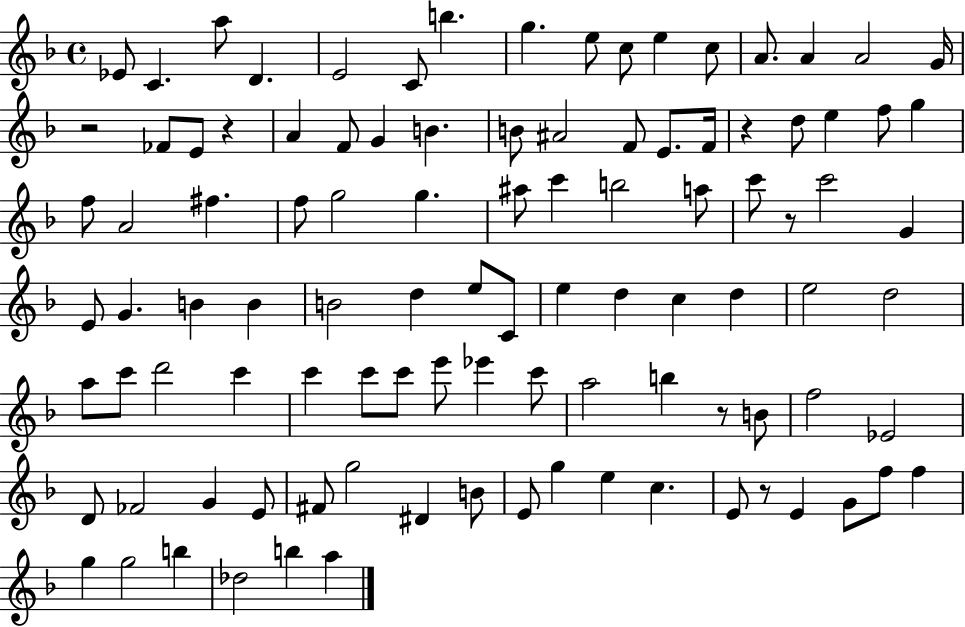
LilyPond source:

{
  \clef treble
  \time 4/4
  \defaultTimeSignature
  \key f \major
  ees'8 c'4. a''8 d'4. | e'2 c'8 b''4. | g''4. e''8 c''8 e''4 c''8 | a'8. a'4 a'2 g'16 | \break r2 fes'8 e'8 r4 | a'4 f'8 g'4 b'4. | b'8 ais'2 f'8 e'8. f'16 | r4 d''8 e''4 f''8 g''4 | \break f''8 a'2 fis''4. | f''8 g''2 g''4. | ais''8 c'''4 b''2 a''8 | c'''8 r8 c'''2 g'4 | \break e'8 g'4. b'4 b'4 | b'2 d''4 e''8 c'8 | e''4 d''4 c''4 d''4 | e''2 d''2 | \break a''8 c'''8 d'''2 c'''4 | c'''4 c'''8 c'''8 e'''8 ees'''4 c'''8 | a''2 b''4 r8 b'8 | f''2 ees'2 | \break d'8 fes'2 g'4 e'8 | fis'8 g''2 dis'4 b'8 | e'8 g''4 e''4 c''4. | e'8 r8 e'4 g'8 f''8 f''4 | \break g''4 g''2 b''4 | des''2 b''4 a''4 | \bar "|."
}